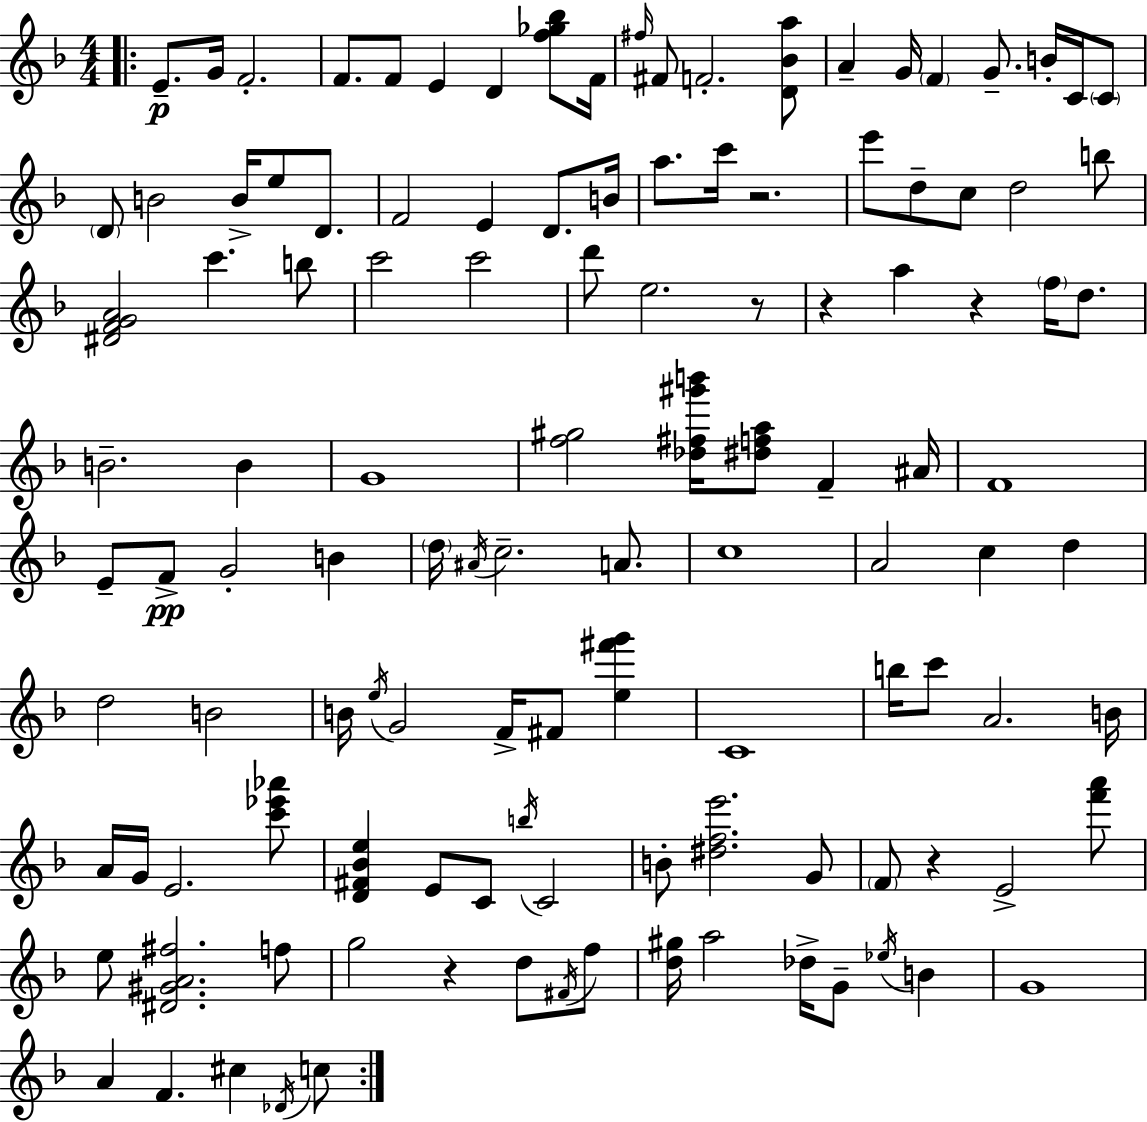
{
  \clef treble
  \numericTimeSignature
  \time 4/4
  \key d \minor
  \repeat volta 2 { \bar ".|:" e'8.--\p g'16 f'2.-. | f'8. f'8 e'4 d'4 <f'' ges'' bes''>8 f'16 | \grace { fis''16 } fis'8 f'2.-. <d' bes' a''>8 | a'4-- g'16 \parenthesize f'4 g'8.-- b'16-. c'16 \parenthesize c'8 | \break \parenthesize d'8 b'2 b'16-> e''8 d'8. | f'2 e'4 d'8. b'16 | a''8. c'''16 r2. | e'''8 d''8-- c''8 d''2 b''8 | \break <dis' f' g' a'>2 c'''4. b''8 | c'''2 c'''2 | d'''8 e''2. r8 | r4 a''4 r4 \parenthesize f''16 d''8. | \break b'2.-- b'4 | g'1 | <f'' gis''>2 <des'' fis'' gis''' b'''>16 <dis'' f'' a''>8 f'4-- ais'16 | f'1 | \break e'8-- f'8->\pp g'2-. b'4 | \parenthesize d''16 \acciaccatura { ais'16 } c''2.-- a'8. | c''1 | a'2 c''4 d''4 | \break d''2 b'2 | b'16 \acciaccatura { e''16 } g'2 f'16-> fis'8 <e'' fis''' g'''>4 | c'1 | b''16 c'''8 a'2. b'16 | \break a'16 g'16 e'2. <c''' ees''' aes'''>8 | <d' fis' bes' e''>4 e'8 c'8 \acciaccatura { b''16 } c'2 | b'8-. <dis'' f'' e'''>2. g'8 | \parenthesize f'8 r4 e'2-> <f''' a'''>8 | \break e''8 <dis' gis' a' fis''>2. f''8 | g''2 r4 d''8 \acciaccatura { fis'16 } f''8 | <d'' gis''>16 a''2 des''16-> g'8-- \acciaccatura { ees''16 } b'4 | g'1 | \break a'4 f'4. cis''4 \acciaccatura { des'16 } c''8 | }
}